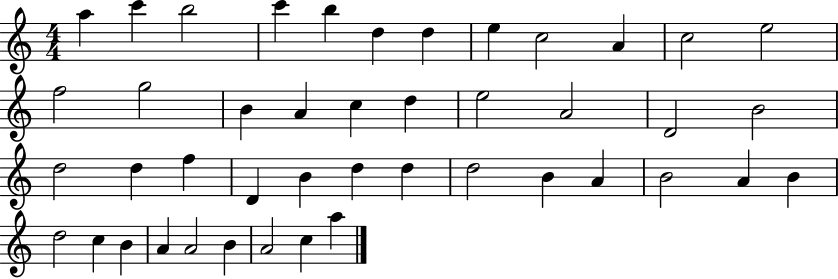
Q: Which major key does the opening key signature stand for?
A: C major